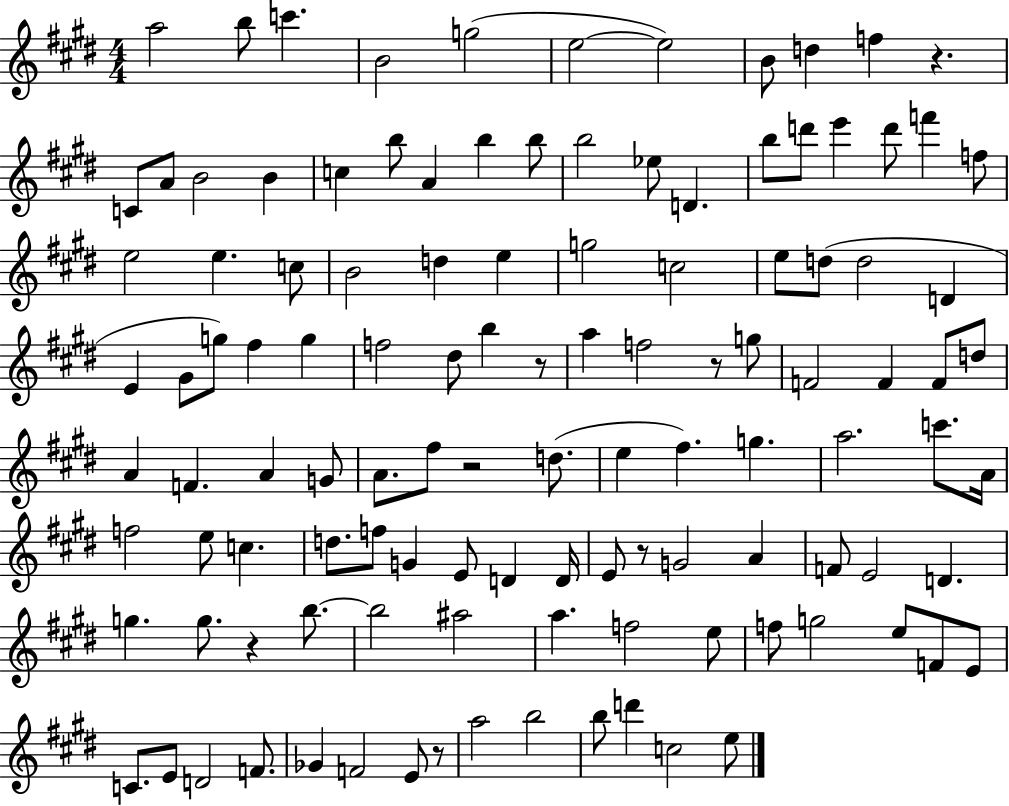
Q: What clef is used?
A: treble